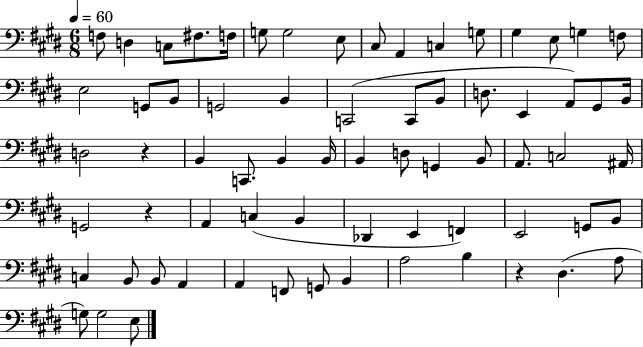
X:1
T:
M:6/8
L:1/8
Q:1/4=60
K:E clef=bass
=F, =D,2 =C, ^F,3/2 =F,/2 | =G, =G,4 E, | C, A,,2 =C,2 =G, | G,2 E, =G,2 =F, |
E,4 =G,, B,, | =G,,4 B,,2 | (=C,,4 =C,, B,, | =D,3/2 E,,2 A,,) G,, B,,/2 |
=D,4 z2 | B,,2 =C,,3/2 B,,2 B,,/2 | B,,2 =D, =G,,2 B,, | A,,3/2 =C,4 ^A,,/2 |
=G,,4 z2 | A,,2 (=C,2 B,,2 | _D,,2 E,,2 =F,,2) | E,,4 =G,, B,, |
=C,2 B,, B,, A,,2 | A,,2 =F,, =G,, B,,2 | A,4 B,2 | z2 (D,3 A, |
=G,) =G,4 E, |]